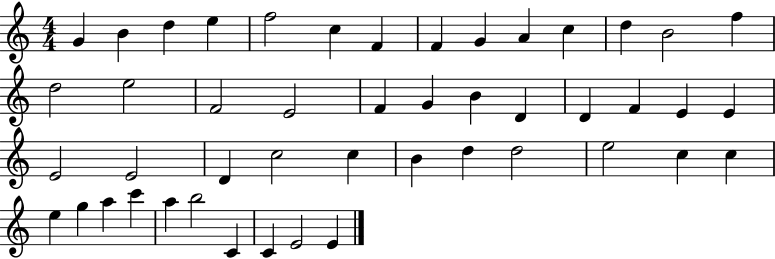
{
  \clef treble
  \numericTimeSignature
  \time 4/4
  \key c \major
  g'4 b'4 d''4 e''4 | f''2 c''4 f'4 | f'4 g'4 a'4 c''4 | d''4 b'2 f''4 | \break d''2 e''2 | f'2 e'2 | f'4 g'4 b'4 d'4 | d'4 f'4 e'4 e'4 | \break e'2 e'2 | d'4 c''2 c''4 | b'4 d''4 d''2 | e''2 c''4 c''4 | \break e''4 g''4 a''4 c'''4 | a''4 b''2 c'4 | c'4 e'2 e'4 | \bar "|."
}